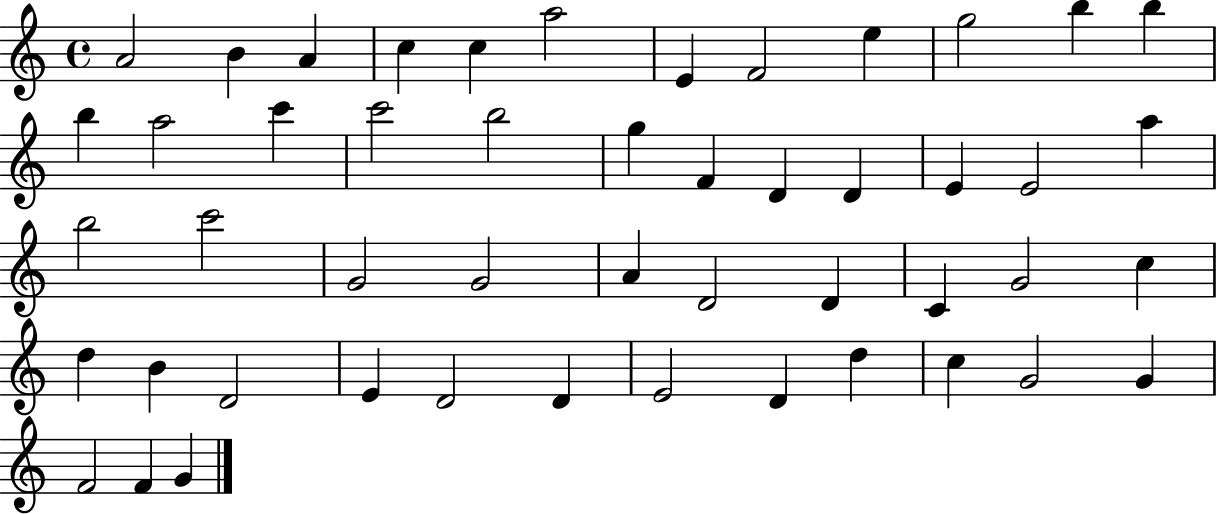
{
  \clef treble
  \time 4/4
  \defaultTimeSignature
  \key c \major
  a'2 b'4 a'4 | c''4 c''4 a''2 | e'4 f'2 e''4 | g''2 b''4 b''4 | \break b''4 a''2 c'''4 | c'''2 b''2 | g''4 f'4 d'4 d'4 | e'4 e'2 a''4 | \break b''2 c'''2 | g'2 g'2 | a'4 d'2 d'4 | c'4 g'2 c''4 | \break d''4 b'4 d'2 | e'4 d'2 d'4 | e'2 d'4 d''4 | c''4 g'2 g'4 | \break f'2 f'4 g'4 | \bar "|."
}